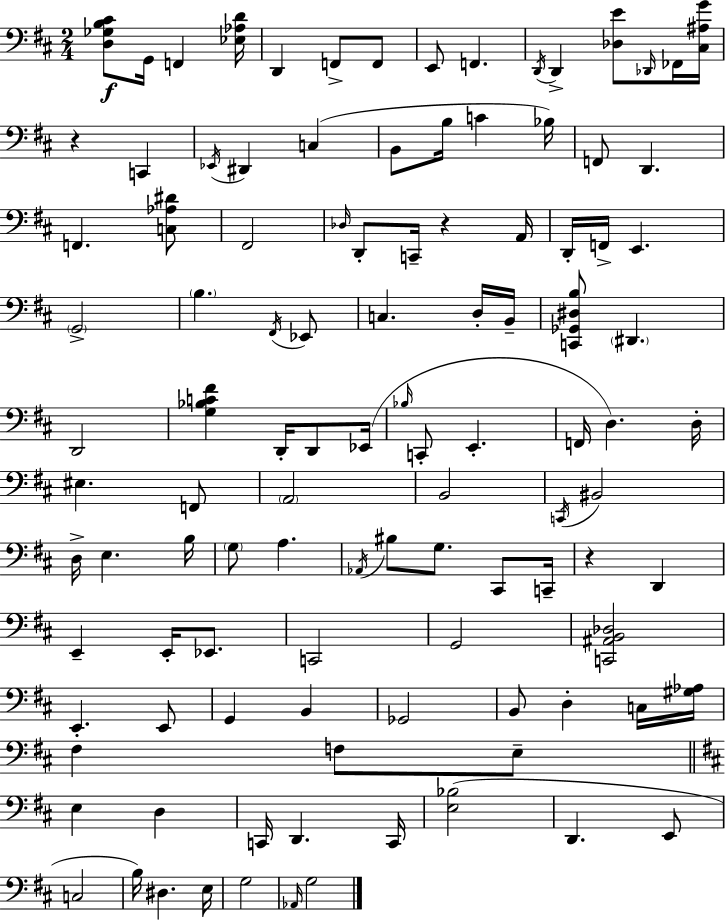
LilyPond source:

{
  \clef bass
  \numericTimeSignature
  \time 2/4
  \key d \major
  <d ges b cis'>8\f g,16 f,4 <ees aes d'>16 | d,4 f,8-> f,8 | e,8 f,4. | \acciaccatura { d,16 } d,4-> <des e'>8 \grace { des,16 } fes,16 <cis ais g'>16 | \break r4 c,4 | \acciaccatura { ees,16 } dis,4 c4( | b,8 b16 c'4 bes16) | f,8 d,4. | \break f,4. <c aes dis'>8 | fis,2 | \grace { des16 } d,8-. c,16-- r4 a,16 | d,16-. f,16-> e,4. | \break \parenthesize g,2-> | \parenthesize b4. \acciaccatura { fis,16 } ees,8 | c4. d16-. b,16-- | <c, ges, dis b>8 \parenthesize dis,4. | \break d,2 | <g bes c' fis'>4 d,16-. d,8 ees,16( | \grace { bes16 } c,8-. e,4.-. | f,16 d4.) d16-. | \break eis4. f,8 | \parenthesize a,2 | b,2 | \acciaccatura { c,16 } bis,2 | \break d16-> e4. b16 | \parenthesize g8 a4. | \acciaccatura { aes,16 } bis8 g8. cis,8 c,16-- | r4 d,4 | \break e,4-- e,16-. ees,8. | c,2 | g,2 | <c, ais, b, des>2 | \break e,4.-. e,8 | g,4 b,4 | ges,2 | b,8 d4-. c16 <gis aes>16 | \break fis4 f8 e8-- | \bar "||" \break \key d \major e4 d4 | c,16 d,4. c,16 | <e bes>2( | d,4. e,8 | \break c2 | b16) dis4. e16 | g2 | \grace { aes,16 } g2 | \break \bar "|."
}